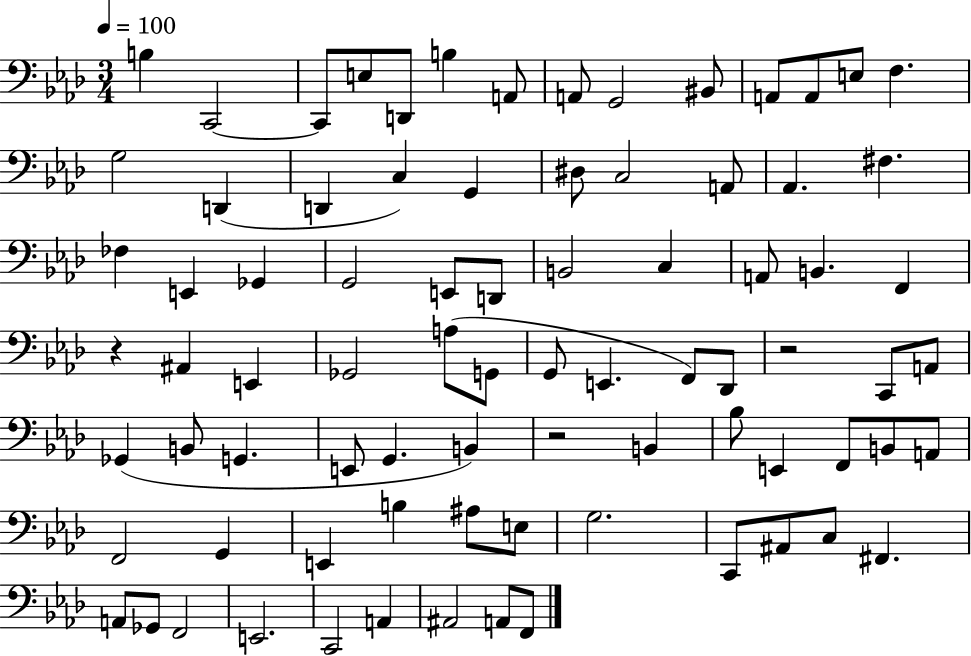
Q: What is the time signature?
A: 3/4